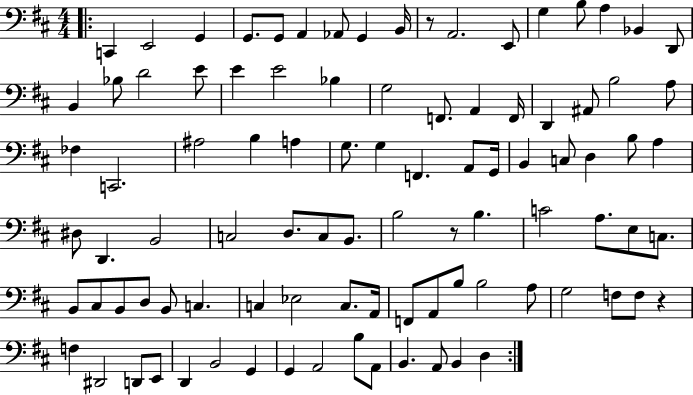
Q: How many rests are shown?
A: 3